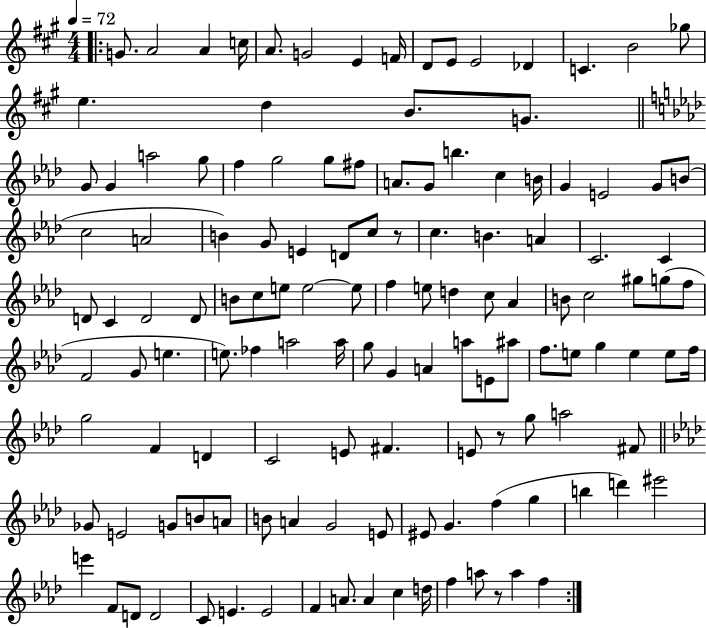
{
  \clef treble
  \numericTimeSignature
  \time 4/4
  \key a \major
  \tempo 4 = 72
  \repeat volta 2 { \bar ".|:" g'8. a'2 a'4 c''16 | a'8. g'2 e'4 f'16 | d'8 e'8 e'2 des'4 | c'4. b'2 ges''8 | \break e''4. d''4 b'8. g'8. | \bar "||" \break \key f \minor g'8 g'4 a''2 g''8 | f''4 g''2 g''8 fis''8 | a'8. g'8 b''4. c''4 b'16 | g'4 e'2 g'8 b'8( | \break c''2 a'2 | b'4) g'8 e'4 d'8 c''8 r8 | c''4. b'4. a'4 | c'2. c'4 | \break d'8 c'4 d'2 d'8 | b'8 c''8 e''8 e''2~ e''8 | f''4 e''8 d''4 c''8 aes'4 | b'8 c''2 gis''8 g''8( f''8 | \break f'2 g'8 e''4. | e''8.) fes''4 a''2 a''16 | g''8 g'4 a'4 a''8 e'8 ais''8 | f''8. e''8 g''4 e''4 e''8 f''16 | \break g''2 f'4 d'4 | c'2 e'8 fis'4. | e'8 r8 g''8 a''2 fis'8 | \bar "||" \break \key f \minor ges'8 e'2 g'8 b'8 a'8 | b'8 a'4 g'2 e'8 | eis'8 g'4. f''4( g''4 | b''4 d'''4) eis'''2 | \break e'''4 f'8 d'8 d'2 | c'8 e'4. e'2 | f'4 a'8. a'4 c''4 d''16 | f''4 a''8 r8 a''4 f''4 | \break }
}